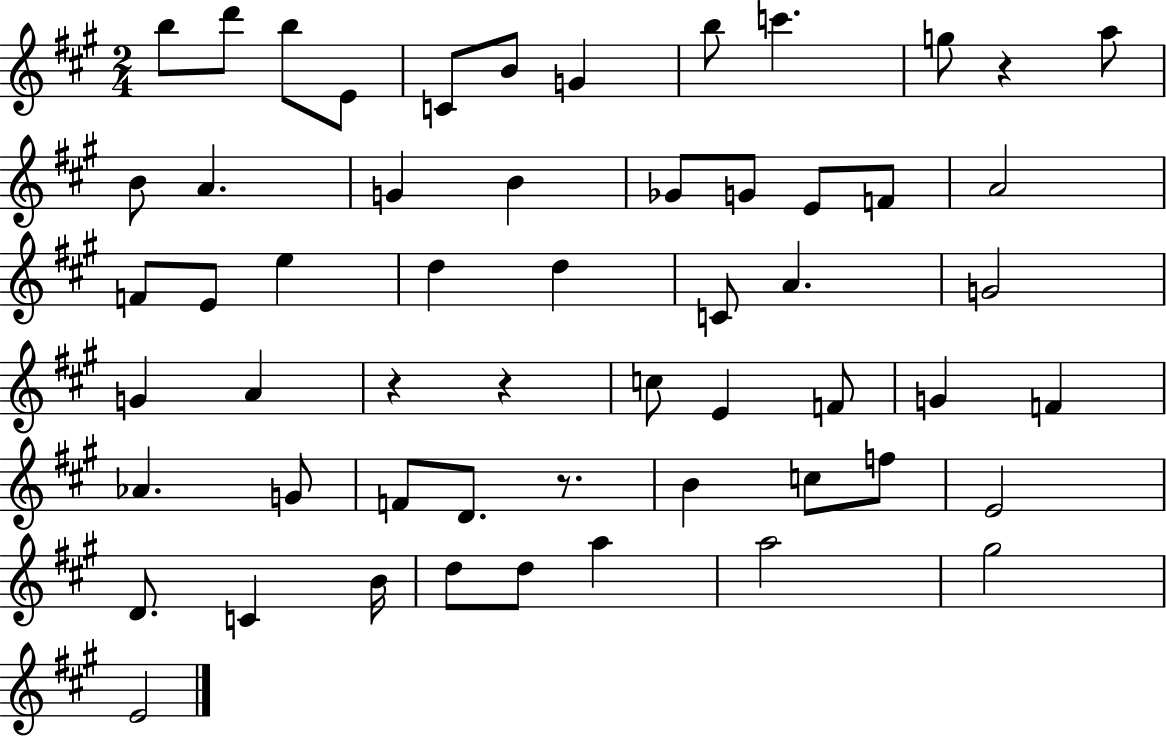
B5/e D6/e B5/e E4/e C4/e B4/e G4/q B5/e C6/q. G5/e R/q A5/e B4/e A4/q. G4/q B4/q Gb4/e G4/e E4/e F4/e A4/h F4/e E4/e E5/q D5/q D5/q C4/e A4/q. G4/h G4/q A4/q R/q R/q C5/e E4/q F4/e G4/q F4/q Ab4/q. G4/e F4/e D4/e. R/e. B4/q C5/e F5/e E4/h D4/e. C4/q B4/s D5/e D5/e A5/q A5/h G#5/h E4/h